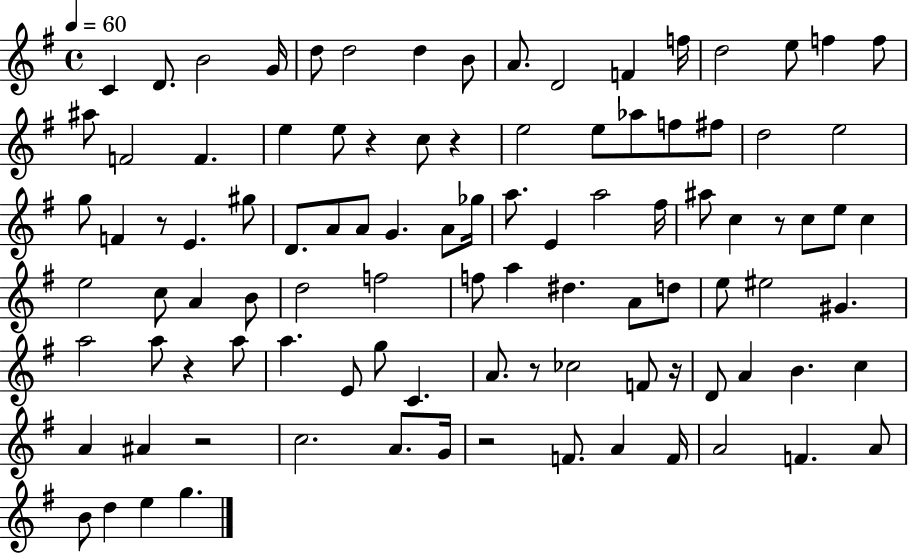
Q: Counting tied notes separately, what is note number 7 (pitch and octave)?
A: D5